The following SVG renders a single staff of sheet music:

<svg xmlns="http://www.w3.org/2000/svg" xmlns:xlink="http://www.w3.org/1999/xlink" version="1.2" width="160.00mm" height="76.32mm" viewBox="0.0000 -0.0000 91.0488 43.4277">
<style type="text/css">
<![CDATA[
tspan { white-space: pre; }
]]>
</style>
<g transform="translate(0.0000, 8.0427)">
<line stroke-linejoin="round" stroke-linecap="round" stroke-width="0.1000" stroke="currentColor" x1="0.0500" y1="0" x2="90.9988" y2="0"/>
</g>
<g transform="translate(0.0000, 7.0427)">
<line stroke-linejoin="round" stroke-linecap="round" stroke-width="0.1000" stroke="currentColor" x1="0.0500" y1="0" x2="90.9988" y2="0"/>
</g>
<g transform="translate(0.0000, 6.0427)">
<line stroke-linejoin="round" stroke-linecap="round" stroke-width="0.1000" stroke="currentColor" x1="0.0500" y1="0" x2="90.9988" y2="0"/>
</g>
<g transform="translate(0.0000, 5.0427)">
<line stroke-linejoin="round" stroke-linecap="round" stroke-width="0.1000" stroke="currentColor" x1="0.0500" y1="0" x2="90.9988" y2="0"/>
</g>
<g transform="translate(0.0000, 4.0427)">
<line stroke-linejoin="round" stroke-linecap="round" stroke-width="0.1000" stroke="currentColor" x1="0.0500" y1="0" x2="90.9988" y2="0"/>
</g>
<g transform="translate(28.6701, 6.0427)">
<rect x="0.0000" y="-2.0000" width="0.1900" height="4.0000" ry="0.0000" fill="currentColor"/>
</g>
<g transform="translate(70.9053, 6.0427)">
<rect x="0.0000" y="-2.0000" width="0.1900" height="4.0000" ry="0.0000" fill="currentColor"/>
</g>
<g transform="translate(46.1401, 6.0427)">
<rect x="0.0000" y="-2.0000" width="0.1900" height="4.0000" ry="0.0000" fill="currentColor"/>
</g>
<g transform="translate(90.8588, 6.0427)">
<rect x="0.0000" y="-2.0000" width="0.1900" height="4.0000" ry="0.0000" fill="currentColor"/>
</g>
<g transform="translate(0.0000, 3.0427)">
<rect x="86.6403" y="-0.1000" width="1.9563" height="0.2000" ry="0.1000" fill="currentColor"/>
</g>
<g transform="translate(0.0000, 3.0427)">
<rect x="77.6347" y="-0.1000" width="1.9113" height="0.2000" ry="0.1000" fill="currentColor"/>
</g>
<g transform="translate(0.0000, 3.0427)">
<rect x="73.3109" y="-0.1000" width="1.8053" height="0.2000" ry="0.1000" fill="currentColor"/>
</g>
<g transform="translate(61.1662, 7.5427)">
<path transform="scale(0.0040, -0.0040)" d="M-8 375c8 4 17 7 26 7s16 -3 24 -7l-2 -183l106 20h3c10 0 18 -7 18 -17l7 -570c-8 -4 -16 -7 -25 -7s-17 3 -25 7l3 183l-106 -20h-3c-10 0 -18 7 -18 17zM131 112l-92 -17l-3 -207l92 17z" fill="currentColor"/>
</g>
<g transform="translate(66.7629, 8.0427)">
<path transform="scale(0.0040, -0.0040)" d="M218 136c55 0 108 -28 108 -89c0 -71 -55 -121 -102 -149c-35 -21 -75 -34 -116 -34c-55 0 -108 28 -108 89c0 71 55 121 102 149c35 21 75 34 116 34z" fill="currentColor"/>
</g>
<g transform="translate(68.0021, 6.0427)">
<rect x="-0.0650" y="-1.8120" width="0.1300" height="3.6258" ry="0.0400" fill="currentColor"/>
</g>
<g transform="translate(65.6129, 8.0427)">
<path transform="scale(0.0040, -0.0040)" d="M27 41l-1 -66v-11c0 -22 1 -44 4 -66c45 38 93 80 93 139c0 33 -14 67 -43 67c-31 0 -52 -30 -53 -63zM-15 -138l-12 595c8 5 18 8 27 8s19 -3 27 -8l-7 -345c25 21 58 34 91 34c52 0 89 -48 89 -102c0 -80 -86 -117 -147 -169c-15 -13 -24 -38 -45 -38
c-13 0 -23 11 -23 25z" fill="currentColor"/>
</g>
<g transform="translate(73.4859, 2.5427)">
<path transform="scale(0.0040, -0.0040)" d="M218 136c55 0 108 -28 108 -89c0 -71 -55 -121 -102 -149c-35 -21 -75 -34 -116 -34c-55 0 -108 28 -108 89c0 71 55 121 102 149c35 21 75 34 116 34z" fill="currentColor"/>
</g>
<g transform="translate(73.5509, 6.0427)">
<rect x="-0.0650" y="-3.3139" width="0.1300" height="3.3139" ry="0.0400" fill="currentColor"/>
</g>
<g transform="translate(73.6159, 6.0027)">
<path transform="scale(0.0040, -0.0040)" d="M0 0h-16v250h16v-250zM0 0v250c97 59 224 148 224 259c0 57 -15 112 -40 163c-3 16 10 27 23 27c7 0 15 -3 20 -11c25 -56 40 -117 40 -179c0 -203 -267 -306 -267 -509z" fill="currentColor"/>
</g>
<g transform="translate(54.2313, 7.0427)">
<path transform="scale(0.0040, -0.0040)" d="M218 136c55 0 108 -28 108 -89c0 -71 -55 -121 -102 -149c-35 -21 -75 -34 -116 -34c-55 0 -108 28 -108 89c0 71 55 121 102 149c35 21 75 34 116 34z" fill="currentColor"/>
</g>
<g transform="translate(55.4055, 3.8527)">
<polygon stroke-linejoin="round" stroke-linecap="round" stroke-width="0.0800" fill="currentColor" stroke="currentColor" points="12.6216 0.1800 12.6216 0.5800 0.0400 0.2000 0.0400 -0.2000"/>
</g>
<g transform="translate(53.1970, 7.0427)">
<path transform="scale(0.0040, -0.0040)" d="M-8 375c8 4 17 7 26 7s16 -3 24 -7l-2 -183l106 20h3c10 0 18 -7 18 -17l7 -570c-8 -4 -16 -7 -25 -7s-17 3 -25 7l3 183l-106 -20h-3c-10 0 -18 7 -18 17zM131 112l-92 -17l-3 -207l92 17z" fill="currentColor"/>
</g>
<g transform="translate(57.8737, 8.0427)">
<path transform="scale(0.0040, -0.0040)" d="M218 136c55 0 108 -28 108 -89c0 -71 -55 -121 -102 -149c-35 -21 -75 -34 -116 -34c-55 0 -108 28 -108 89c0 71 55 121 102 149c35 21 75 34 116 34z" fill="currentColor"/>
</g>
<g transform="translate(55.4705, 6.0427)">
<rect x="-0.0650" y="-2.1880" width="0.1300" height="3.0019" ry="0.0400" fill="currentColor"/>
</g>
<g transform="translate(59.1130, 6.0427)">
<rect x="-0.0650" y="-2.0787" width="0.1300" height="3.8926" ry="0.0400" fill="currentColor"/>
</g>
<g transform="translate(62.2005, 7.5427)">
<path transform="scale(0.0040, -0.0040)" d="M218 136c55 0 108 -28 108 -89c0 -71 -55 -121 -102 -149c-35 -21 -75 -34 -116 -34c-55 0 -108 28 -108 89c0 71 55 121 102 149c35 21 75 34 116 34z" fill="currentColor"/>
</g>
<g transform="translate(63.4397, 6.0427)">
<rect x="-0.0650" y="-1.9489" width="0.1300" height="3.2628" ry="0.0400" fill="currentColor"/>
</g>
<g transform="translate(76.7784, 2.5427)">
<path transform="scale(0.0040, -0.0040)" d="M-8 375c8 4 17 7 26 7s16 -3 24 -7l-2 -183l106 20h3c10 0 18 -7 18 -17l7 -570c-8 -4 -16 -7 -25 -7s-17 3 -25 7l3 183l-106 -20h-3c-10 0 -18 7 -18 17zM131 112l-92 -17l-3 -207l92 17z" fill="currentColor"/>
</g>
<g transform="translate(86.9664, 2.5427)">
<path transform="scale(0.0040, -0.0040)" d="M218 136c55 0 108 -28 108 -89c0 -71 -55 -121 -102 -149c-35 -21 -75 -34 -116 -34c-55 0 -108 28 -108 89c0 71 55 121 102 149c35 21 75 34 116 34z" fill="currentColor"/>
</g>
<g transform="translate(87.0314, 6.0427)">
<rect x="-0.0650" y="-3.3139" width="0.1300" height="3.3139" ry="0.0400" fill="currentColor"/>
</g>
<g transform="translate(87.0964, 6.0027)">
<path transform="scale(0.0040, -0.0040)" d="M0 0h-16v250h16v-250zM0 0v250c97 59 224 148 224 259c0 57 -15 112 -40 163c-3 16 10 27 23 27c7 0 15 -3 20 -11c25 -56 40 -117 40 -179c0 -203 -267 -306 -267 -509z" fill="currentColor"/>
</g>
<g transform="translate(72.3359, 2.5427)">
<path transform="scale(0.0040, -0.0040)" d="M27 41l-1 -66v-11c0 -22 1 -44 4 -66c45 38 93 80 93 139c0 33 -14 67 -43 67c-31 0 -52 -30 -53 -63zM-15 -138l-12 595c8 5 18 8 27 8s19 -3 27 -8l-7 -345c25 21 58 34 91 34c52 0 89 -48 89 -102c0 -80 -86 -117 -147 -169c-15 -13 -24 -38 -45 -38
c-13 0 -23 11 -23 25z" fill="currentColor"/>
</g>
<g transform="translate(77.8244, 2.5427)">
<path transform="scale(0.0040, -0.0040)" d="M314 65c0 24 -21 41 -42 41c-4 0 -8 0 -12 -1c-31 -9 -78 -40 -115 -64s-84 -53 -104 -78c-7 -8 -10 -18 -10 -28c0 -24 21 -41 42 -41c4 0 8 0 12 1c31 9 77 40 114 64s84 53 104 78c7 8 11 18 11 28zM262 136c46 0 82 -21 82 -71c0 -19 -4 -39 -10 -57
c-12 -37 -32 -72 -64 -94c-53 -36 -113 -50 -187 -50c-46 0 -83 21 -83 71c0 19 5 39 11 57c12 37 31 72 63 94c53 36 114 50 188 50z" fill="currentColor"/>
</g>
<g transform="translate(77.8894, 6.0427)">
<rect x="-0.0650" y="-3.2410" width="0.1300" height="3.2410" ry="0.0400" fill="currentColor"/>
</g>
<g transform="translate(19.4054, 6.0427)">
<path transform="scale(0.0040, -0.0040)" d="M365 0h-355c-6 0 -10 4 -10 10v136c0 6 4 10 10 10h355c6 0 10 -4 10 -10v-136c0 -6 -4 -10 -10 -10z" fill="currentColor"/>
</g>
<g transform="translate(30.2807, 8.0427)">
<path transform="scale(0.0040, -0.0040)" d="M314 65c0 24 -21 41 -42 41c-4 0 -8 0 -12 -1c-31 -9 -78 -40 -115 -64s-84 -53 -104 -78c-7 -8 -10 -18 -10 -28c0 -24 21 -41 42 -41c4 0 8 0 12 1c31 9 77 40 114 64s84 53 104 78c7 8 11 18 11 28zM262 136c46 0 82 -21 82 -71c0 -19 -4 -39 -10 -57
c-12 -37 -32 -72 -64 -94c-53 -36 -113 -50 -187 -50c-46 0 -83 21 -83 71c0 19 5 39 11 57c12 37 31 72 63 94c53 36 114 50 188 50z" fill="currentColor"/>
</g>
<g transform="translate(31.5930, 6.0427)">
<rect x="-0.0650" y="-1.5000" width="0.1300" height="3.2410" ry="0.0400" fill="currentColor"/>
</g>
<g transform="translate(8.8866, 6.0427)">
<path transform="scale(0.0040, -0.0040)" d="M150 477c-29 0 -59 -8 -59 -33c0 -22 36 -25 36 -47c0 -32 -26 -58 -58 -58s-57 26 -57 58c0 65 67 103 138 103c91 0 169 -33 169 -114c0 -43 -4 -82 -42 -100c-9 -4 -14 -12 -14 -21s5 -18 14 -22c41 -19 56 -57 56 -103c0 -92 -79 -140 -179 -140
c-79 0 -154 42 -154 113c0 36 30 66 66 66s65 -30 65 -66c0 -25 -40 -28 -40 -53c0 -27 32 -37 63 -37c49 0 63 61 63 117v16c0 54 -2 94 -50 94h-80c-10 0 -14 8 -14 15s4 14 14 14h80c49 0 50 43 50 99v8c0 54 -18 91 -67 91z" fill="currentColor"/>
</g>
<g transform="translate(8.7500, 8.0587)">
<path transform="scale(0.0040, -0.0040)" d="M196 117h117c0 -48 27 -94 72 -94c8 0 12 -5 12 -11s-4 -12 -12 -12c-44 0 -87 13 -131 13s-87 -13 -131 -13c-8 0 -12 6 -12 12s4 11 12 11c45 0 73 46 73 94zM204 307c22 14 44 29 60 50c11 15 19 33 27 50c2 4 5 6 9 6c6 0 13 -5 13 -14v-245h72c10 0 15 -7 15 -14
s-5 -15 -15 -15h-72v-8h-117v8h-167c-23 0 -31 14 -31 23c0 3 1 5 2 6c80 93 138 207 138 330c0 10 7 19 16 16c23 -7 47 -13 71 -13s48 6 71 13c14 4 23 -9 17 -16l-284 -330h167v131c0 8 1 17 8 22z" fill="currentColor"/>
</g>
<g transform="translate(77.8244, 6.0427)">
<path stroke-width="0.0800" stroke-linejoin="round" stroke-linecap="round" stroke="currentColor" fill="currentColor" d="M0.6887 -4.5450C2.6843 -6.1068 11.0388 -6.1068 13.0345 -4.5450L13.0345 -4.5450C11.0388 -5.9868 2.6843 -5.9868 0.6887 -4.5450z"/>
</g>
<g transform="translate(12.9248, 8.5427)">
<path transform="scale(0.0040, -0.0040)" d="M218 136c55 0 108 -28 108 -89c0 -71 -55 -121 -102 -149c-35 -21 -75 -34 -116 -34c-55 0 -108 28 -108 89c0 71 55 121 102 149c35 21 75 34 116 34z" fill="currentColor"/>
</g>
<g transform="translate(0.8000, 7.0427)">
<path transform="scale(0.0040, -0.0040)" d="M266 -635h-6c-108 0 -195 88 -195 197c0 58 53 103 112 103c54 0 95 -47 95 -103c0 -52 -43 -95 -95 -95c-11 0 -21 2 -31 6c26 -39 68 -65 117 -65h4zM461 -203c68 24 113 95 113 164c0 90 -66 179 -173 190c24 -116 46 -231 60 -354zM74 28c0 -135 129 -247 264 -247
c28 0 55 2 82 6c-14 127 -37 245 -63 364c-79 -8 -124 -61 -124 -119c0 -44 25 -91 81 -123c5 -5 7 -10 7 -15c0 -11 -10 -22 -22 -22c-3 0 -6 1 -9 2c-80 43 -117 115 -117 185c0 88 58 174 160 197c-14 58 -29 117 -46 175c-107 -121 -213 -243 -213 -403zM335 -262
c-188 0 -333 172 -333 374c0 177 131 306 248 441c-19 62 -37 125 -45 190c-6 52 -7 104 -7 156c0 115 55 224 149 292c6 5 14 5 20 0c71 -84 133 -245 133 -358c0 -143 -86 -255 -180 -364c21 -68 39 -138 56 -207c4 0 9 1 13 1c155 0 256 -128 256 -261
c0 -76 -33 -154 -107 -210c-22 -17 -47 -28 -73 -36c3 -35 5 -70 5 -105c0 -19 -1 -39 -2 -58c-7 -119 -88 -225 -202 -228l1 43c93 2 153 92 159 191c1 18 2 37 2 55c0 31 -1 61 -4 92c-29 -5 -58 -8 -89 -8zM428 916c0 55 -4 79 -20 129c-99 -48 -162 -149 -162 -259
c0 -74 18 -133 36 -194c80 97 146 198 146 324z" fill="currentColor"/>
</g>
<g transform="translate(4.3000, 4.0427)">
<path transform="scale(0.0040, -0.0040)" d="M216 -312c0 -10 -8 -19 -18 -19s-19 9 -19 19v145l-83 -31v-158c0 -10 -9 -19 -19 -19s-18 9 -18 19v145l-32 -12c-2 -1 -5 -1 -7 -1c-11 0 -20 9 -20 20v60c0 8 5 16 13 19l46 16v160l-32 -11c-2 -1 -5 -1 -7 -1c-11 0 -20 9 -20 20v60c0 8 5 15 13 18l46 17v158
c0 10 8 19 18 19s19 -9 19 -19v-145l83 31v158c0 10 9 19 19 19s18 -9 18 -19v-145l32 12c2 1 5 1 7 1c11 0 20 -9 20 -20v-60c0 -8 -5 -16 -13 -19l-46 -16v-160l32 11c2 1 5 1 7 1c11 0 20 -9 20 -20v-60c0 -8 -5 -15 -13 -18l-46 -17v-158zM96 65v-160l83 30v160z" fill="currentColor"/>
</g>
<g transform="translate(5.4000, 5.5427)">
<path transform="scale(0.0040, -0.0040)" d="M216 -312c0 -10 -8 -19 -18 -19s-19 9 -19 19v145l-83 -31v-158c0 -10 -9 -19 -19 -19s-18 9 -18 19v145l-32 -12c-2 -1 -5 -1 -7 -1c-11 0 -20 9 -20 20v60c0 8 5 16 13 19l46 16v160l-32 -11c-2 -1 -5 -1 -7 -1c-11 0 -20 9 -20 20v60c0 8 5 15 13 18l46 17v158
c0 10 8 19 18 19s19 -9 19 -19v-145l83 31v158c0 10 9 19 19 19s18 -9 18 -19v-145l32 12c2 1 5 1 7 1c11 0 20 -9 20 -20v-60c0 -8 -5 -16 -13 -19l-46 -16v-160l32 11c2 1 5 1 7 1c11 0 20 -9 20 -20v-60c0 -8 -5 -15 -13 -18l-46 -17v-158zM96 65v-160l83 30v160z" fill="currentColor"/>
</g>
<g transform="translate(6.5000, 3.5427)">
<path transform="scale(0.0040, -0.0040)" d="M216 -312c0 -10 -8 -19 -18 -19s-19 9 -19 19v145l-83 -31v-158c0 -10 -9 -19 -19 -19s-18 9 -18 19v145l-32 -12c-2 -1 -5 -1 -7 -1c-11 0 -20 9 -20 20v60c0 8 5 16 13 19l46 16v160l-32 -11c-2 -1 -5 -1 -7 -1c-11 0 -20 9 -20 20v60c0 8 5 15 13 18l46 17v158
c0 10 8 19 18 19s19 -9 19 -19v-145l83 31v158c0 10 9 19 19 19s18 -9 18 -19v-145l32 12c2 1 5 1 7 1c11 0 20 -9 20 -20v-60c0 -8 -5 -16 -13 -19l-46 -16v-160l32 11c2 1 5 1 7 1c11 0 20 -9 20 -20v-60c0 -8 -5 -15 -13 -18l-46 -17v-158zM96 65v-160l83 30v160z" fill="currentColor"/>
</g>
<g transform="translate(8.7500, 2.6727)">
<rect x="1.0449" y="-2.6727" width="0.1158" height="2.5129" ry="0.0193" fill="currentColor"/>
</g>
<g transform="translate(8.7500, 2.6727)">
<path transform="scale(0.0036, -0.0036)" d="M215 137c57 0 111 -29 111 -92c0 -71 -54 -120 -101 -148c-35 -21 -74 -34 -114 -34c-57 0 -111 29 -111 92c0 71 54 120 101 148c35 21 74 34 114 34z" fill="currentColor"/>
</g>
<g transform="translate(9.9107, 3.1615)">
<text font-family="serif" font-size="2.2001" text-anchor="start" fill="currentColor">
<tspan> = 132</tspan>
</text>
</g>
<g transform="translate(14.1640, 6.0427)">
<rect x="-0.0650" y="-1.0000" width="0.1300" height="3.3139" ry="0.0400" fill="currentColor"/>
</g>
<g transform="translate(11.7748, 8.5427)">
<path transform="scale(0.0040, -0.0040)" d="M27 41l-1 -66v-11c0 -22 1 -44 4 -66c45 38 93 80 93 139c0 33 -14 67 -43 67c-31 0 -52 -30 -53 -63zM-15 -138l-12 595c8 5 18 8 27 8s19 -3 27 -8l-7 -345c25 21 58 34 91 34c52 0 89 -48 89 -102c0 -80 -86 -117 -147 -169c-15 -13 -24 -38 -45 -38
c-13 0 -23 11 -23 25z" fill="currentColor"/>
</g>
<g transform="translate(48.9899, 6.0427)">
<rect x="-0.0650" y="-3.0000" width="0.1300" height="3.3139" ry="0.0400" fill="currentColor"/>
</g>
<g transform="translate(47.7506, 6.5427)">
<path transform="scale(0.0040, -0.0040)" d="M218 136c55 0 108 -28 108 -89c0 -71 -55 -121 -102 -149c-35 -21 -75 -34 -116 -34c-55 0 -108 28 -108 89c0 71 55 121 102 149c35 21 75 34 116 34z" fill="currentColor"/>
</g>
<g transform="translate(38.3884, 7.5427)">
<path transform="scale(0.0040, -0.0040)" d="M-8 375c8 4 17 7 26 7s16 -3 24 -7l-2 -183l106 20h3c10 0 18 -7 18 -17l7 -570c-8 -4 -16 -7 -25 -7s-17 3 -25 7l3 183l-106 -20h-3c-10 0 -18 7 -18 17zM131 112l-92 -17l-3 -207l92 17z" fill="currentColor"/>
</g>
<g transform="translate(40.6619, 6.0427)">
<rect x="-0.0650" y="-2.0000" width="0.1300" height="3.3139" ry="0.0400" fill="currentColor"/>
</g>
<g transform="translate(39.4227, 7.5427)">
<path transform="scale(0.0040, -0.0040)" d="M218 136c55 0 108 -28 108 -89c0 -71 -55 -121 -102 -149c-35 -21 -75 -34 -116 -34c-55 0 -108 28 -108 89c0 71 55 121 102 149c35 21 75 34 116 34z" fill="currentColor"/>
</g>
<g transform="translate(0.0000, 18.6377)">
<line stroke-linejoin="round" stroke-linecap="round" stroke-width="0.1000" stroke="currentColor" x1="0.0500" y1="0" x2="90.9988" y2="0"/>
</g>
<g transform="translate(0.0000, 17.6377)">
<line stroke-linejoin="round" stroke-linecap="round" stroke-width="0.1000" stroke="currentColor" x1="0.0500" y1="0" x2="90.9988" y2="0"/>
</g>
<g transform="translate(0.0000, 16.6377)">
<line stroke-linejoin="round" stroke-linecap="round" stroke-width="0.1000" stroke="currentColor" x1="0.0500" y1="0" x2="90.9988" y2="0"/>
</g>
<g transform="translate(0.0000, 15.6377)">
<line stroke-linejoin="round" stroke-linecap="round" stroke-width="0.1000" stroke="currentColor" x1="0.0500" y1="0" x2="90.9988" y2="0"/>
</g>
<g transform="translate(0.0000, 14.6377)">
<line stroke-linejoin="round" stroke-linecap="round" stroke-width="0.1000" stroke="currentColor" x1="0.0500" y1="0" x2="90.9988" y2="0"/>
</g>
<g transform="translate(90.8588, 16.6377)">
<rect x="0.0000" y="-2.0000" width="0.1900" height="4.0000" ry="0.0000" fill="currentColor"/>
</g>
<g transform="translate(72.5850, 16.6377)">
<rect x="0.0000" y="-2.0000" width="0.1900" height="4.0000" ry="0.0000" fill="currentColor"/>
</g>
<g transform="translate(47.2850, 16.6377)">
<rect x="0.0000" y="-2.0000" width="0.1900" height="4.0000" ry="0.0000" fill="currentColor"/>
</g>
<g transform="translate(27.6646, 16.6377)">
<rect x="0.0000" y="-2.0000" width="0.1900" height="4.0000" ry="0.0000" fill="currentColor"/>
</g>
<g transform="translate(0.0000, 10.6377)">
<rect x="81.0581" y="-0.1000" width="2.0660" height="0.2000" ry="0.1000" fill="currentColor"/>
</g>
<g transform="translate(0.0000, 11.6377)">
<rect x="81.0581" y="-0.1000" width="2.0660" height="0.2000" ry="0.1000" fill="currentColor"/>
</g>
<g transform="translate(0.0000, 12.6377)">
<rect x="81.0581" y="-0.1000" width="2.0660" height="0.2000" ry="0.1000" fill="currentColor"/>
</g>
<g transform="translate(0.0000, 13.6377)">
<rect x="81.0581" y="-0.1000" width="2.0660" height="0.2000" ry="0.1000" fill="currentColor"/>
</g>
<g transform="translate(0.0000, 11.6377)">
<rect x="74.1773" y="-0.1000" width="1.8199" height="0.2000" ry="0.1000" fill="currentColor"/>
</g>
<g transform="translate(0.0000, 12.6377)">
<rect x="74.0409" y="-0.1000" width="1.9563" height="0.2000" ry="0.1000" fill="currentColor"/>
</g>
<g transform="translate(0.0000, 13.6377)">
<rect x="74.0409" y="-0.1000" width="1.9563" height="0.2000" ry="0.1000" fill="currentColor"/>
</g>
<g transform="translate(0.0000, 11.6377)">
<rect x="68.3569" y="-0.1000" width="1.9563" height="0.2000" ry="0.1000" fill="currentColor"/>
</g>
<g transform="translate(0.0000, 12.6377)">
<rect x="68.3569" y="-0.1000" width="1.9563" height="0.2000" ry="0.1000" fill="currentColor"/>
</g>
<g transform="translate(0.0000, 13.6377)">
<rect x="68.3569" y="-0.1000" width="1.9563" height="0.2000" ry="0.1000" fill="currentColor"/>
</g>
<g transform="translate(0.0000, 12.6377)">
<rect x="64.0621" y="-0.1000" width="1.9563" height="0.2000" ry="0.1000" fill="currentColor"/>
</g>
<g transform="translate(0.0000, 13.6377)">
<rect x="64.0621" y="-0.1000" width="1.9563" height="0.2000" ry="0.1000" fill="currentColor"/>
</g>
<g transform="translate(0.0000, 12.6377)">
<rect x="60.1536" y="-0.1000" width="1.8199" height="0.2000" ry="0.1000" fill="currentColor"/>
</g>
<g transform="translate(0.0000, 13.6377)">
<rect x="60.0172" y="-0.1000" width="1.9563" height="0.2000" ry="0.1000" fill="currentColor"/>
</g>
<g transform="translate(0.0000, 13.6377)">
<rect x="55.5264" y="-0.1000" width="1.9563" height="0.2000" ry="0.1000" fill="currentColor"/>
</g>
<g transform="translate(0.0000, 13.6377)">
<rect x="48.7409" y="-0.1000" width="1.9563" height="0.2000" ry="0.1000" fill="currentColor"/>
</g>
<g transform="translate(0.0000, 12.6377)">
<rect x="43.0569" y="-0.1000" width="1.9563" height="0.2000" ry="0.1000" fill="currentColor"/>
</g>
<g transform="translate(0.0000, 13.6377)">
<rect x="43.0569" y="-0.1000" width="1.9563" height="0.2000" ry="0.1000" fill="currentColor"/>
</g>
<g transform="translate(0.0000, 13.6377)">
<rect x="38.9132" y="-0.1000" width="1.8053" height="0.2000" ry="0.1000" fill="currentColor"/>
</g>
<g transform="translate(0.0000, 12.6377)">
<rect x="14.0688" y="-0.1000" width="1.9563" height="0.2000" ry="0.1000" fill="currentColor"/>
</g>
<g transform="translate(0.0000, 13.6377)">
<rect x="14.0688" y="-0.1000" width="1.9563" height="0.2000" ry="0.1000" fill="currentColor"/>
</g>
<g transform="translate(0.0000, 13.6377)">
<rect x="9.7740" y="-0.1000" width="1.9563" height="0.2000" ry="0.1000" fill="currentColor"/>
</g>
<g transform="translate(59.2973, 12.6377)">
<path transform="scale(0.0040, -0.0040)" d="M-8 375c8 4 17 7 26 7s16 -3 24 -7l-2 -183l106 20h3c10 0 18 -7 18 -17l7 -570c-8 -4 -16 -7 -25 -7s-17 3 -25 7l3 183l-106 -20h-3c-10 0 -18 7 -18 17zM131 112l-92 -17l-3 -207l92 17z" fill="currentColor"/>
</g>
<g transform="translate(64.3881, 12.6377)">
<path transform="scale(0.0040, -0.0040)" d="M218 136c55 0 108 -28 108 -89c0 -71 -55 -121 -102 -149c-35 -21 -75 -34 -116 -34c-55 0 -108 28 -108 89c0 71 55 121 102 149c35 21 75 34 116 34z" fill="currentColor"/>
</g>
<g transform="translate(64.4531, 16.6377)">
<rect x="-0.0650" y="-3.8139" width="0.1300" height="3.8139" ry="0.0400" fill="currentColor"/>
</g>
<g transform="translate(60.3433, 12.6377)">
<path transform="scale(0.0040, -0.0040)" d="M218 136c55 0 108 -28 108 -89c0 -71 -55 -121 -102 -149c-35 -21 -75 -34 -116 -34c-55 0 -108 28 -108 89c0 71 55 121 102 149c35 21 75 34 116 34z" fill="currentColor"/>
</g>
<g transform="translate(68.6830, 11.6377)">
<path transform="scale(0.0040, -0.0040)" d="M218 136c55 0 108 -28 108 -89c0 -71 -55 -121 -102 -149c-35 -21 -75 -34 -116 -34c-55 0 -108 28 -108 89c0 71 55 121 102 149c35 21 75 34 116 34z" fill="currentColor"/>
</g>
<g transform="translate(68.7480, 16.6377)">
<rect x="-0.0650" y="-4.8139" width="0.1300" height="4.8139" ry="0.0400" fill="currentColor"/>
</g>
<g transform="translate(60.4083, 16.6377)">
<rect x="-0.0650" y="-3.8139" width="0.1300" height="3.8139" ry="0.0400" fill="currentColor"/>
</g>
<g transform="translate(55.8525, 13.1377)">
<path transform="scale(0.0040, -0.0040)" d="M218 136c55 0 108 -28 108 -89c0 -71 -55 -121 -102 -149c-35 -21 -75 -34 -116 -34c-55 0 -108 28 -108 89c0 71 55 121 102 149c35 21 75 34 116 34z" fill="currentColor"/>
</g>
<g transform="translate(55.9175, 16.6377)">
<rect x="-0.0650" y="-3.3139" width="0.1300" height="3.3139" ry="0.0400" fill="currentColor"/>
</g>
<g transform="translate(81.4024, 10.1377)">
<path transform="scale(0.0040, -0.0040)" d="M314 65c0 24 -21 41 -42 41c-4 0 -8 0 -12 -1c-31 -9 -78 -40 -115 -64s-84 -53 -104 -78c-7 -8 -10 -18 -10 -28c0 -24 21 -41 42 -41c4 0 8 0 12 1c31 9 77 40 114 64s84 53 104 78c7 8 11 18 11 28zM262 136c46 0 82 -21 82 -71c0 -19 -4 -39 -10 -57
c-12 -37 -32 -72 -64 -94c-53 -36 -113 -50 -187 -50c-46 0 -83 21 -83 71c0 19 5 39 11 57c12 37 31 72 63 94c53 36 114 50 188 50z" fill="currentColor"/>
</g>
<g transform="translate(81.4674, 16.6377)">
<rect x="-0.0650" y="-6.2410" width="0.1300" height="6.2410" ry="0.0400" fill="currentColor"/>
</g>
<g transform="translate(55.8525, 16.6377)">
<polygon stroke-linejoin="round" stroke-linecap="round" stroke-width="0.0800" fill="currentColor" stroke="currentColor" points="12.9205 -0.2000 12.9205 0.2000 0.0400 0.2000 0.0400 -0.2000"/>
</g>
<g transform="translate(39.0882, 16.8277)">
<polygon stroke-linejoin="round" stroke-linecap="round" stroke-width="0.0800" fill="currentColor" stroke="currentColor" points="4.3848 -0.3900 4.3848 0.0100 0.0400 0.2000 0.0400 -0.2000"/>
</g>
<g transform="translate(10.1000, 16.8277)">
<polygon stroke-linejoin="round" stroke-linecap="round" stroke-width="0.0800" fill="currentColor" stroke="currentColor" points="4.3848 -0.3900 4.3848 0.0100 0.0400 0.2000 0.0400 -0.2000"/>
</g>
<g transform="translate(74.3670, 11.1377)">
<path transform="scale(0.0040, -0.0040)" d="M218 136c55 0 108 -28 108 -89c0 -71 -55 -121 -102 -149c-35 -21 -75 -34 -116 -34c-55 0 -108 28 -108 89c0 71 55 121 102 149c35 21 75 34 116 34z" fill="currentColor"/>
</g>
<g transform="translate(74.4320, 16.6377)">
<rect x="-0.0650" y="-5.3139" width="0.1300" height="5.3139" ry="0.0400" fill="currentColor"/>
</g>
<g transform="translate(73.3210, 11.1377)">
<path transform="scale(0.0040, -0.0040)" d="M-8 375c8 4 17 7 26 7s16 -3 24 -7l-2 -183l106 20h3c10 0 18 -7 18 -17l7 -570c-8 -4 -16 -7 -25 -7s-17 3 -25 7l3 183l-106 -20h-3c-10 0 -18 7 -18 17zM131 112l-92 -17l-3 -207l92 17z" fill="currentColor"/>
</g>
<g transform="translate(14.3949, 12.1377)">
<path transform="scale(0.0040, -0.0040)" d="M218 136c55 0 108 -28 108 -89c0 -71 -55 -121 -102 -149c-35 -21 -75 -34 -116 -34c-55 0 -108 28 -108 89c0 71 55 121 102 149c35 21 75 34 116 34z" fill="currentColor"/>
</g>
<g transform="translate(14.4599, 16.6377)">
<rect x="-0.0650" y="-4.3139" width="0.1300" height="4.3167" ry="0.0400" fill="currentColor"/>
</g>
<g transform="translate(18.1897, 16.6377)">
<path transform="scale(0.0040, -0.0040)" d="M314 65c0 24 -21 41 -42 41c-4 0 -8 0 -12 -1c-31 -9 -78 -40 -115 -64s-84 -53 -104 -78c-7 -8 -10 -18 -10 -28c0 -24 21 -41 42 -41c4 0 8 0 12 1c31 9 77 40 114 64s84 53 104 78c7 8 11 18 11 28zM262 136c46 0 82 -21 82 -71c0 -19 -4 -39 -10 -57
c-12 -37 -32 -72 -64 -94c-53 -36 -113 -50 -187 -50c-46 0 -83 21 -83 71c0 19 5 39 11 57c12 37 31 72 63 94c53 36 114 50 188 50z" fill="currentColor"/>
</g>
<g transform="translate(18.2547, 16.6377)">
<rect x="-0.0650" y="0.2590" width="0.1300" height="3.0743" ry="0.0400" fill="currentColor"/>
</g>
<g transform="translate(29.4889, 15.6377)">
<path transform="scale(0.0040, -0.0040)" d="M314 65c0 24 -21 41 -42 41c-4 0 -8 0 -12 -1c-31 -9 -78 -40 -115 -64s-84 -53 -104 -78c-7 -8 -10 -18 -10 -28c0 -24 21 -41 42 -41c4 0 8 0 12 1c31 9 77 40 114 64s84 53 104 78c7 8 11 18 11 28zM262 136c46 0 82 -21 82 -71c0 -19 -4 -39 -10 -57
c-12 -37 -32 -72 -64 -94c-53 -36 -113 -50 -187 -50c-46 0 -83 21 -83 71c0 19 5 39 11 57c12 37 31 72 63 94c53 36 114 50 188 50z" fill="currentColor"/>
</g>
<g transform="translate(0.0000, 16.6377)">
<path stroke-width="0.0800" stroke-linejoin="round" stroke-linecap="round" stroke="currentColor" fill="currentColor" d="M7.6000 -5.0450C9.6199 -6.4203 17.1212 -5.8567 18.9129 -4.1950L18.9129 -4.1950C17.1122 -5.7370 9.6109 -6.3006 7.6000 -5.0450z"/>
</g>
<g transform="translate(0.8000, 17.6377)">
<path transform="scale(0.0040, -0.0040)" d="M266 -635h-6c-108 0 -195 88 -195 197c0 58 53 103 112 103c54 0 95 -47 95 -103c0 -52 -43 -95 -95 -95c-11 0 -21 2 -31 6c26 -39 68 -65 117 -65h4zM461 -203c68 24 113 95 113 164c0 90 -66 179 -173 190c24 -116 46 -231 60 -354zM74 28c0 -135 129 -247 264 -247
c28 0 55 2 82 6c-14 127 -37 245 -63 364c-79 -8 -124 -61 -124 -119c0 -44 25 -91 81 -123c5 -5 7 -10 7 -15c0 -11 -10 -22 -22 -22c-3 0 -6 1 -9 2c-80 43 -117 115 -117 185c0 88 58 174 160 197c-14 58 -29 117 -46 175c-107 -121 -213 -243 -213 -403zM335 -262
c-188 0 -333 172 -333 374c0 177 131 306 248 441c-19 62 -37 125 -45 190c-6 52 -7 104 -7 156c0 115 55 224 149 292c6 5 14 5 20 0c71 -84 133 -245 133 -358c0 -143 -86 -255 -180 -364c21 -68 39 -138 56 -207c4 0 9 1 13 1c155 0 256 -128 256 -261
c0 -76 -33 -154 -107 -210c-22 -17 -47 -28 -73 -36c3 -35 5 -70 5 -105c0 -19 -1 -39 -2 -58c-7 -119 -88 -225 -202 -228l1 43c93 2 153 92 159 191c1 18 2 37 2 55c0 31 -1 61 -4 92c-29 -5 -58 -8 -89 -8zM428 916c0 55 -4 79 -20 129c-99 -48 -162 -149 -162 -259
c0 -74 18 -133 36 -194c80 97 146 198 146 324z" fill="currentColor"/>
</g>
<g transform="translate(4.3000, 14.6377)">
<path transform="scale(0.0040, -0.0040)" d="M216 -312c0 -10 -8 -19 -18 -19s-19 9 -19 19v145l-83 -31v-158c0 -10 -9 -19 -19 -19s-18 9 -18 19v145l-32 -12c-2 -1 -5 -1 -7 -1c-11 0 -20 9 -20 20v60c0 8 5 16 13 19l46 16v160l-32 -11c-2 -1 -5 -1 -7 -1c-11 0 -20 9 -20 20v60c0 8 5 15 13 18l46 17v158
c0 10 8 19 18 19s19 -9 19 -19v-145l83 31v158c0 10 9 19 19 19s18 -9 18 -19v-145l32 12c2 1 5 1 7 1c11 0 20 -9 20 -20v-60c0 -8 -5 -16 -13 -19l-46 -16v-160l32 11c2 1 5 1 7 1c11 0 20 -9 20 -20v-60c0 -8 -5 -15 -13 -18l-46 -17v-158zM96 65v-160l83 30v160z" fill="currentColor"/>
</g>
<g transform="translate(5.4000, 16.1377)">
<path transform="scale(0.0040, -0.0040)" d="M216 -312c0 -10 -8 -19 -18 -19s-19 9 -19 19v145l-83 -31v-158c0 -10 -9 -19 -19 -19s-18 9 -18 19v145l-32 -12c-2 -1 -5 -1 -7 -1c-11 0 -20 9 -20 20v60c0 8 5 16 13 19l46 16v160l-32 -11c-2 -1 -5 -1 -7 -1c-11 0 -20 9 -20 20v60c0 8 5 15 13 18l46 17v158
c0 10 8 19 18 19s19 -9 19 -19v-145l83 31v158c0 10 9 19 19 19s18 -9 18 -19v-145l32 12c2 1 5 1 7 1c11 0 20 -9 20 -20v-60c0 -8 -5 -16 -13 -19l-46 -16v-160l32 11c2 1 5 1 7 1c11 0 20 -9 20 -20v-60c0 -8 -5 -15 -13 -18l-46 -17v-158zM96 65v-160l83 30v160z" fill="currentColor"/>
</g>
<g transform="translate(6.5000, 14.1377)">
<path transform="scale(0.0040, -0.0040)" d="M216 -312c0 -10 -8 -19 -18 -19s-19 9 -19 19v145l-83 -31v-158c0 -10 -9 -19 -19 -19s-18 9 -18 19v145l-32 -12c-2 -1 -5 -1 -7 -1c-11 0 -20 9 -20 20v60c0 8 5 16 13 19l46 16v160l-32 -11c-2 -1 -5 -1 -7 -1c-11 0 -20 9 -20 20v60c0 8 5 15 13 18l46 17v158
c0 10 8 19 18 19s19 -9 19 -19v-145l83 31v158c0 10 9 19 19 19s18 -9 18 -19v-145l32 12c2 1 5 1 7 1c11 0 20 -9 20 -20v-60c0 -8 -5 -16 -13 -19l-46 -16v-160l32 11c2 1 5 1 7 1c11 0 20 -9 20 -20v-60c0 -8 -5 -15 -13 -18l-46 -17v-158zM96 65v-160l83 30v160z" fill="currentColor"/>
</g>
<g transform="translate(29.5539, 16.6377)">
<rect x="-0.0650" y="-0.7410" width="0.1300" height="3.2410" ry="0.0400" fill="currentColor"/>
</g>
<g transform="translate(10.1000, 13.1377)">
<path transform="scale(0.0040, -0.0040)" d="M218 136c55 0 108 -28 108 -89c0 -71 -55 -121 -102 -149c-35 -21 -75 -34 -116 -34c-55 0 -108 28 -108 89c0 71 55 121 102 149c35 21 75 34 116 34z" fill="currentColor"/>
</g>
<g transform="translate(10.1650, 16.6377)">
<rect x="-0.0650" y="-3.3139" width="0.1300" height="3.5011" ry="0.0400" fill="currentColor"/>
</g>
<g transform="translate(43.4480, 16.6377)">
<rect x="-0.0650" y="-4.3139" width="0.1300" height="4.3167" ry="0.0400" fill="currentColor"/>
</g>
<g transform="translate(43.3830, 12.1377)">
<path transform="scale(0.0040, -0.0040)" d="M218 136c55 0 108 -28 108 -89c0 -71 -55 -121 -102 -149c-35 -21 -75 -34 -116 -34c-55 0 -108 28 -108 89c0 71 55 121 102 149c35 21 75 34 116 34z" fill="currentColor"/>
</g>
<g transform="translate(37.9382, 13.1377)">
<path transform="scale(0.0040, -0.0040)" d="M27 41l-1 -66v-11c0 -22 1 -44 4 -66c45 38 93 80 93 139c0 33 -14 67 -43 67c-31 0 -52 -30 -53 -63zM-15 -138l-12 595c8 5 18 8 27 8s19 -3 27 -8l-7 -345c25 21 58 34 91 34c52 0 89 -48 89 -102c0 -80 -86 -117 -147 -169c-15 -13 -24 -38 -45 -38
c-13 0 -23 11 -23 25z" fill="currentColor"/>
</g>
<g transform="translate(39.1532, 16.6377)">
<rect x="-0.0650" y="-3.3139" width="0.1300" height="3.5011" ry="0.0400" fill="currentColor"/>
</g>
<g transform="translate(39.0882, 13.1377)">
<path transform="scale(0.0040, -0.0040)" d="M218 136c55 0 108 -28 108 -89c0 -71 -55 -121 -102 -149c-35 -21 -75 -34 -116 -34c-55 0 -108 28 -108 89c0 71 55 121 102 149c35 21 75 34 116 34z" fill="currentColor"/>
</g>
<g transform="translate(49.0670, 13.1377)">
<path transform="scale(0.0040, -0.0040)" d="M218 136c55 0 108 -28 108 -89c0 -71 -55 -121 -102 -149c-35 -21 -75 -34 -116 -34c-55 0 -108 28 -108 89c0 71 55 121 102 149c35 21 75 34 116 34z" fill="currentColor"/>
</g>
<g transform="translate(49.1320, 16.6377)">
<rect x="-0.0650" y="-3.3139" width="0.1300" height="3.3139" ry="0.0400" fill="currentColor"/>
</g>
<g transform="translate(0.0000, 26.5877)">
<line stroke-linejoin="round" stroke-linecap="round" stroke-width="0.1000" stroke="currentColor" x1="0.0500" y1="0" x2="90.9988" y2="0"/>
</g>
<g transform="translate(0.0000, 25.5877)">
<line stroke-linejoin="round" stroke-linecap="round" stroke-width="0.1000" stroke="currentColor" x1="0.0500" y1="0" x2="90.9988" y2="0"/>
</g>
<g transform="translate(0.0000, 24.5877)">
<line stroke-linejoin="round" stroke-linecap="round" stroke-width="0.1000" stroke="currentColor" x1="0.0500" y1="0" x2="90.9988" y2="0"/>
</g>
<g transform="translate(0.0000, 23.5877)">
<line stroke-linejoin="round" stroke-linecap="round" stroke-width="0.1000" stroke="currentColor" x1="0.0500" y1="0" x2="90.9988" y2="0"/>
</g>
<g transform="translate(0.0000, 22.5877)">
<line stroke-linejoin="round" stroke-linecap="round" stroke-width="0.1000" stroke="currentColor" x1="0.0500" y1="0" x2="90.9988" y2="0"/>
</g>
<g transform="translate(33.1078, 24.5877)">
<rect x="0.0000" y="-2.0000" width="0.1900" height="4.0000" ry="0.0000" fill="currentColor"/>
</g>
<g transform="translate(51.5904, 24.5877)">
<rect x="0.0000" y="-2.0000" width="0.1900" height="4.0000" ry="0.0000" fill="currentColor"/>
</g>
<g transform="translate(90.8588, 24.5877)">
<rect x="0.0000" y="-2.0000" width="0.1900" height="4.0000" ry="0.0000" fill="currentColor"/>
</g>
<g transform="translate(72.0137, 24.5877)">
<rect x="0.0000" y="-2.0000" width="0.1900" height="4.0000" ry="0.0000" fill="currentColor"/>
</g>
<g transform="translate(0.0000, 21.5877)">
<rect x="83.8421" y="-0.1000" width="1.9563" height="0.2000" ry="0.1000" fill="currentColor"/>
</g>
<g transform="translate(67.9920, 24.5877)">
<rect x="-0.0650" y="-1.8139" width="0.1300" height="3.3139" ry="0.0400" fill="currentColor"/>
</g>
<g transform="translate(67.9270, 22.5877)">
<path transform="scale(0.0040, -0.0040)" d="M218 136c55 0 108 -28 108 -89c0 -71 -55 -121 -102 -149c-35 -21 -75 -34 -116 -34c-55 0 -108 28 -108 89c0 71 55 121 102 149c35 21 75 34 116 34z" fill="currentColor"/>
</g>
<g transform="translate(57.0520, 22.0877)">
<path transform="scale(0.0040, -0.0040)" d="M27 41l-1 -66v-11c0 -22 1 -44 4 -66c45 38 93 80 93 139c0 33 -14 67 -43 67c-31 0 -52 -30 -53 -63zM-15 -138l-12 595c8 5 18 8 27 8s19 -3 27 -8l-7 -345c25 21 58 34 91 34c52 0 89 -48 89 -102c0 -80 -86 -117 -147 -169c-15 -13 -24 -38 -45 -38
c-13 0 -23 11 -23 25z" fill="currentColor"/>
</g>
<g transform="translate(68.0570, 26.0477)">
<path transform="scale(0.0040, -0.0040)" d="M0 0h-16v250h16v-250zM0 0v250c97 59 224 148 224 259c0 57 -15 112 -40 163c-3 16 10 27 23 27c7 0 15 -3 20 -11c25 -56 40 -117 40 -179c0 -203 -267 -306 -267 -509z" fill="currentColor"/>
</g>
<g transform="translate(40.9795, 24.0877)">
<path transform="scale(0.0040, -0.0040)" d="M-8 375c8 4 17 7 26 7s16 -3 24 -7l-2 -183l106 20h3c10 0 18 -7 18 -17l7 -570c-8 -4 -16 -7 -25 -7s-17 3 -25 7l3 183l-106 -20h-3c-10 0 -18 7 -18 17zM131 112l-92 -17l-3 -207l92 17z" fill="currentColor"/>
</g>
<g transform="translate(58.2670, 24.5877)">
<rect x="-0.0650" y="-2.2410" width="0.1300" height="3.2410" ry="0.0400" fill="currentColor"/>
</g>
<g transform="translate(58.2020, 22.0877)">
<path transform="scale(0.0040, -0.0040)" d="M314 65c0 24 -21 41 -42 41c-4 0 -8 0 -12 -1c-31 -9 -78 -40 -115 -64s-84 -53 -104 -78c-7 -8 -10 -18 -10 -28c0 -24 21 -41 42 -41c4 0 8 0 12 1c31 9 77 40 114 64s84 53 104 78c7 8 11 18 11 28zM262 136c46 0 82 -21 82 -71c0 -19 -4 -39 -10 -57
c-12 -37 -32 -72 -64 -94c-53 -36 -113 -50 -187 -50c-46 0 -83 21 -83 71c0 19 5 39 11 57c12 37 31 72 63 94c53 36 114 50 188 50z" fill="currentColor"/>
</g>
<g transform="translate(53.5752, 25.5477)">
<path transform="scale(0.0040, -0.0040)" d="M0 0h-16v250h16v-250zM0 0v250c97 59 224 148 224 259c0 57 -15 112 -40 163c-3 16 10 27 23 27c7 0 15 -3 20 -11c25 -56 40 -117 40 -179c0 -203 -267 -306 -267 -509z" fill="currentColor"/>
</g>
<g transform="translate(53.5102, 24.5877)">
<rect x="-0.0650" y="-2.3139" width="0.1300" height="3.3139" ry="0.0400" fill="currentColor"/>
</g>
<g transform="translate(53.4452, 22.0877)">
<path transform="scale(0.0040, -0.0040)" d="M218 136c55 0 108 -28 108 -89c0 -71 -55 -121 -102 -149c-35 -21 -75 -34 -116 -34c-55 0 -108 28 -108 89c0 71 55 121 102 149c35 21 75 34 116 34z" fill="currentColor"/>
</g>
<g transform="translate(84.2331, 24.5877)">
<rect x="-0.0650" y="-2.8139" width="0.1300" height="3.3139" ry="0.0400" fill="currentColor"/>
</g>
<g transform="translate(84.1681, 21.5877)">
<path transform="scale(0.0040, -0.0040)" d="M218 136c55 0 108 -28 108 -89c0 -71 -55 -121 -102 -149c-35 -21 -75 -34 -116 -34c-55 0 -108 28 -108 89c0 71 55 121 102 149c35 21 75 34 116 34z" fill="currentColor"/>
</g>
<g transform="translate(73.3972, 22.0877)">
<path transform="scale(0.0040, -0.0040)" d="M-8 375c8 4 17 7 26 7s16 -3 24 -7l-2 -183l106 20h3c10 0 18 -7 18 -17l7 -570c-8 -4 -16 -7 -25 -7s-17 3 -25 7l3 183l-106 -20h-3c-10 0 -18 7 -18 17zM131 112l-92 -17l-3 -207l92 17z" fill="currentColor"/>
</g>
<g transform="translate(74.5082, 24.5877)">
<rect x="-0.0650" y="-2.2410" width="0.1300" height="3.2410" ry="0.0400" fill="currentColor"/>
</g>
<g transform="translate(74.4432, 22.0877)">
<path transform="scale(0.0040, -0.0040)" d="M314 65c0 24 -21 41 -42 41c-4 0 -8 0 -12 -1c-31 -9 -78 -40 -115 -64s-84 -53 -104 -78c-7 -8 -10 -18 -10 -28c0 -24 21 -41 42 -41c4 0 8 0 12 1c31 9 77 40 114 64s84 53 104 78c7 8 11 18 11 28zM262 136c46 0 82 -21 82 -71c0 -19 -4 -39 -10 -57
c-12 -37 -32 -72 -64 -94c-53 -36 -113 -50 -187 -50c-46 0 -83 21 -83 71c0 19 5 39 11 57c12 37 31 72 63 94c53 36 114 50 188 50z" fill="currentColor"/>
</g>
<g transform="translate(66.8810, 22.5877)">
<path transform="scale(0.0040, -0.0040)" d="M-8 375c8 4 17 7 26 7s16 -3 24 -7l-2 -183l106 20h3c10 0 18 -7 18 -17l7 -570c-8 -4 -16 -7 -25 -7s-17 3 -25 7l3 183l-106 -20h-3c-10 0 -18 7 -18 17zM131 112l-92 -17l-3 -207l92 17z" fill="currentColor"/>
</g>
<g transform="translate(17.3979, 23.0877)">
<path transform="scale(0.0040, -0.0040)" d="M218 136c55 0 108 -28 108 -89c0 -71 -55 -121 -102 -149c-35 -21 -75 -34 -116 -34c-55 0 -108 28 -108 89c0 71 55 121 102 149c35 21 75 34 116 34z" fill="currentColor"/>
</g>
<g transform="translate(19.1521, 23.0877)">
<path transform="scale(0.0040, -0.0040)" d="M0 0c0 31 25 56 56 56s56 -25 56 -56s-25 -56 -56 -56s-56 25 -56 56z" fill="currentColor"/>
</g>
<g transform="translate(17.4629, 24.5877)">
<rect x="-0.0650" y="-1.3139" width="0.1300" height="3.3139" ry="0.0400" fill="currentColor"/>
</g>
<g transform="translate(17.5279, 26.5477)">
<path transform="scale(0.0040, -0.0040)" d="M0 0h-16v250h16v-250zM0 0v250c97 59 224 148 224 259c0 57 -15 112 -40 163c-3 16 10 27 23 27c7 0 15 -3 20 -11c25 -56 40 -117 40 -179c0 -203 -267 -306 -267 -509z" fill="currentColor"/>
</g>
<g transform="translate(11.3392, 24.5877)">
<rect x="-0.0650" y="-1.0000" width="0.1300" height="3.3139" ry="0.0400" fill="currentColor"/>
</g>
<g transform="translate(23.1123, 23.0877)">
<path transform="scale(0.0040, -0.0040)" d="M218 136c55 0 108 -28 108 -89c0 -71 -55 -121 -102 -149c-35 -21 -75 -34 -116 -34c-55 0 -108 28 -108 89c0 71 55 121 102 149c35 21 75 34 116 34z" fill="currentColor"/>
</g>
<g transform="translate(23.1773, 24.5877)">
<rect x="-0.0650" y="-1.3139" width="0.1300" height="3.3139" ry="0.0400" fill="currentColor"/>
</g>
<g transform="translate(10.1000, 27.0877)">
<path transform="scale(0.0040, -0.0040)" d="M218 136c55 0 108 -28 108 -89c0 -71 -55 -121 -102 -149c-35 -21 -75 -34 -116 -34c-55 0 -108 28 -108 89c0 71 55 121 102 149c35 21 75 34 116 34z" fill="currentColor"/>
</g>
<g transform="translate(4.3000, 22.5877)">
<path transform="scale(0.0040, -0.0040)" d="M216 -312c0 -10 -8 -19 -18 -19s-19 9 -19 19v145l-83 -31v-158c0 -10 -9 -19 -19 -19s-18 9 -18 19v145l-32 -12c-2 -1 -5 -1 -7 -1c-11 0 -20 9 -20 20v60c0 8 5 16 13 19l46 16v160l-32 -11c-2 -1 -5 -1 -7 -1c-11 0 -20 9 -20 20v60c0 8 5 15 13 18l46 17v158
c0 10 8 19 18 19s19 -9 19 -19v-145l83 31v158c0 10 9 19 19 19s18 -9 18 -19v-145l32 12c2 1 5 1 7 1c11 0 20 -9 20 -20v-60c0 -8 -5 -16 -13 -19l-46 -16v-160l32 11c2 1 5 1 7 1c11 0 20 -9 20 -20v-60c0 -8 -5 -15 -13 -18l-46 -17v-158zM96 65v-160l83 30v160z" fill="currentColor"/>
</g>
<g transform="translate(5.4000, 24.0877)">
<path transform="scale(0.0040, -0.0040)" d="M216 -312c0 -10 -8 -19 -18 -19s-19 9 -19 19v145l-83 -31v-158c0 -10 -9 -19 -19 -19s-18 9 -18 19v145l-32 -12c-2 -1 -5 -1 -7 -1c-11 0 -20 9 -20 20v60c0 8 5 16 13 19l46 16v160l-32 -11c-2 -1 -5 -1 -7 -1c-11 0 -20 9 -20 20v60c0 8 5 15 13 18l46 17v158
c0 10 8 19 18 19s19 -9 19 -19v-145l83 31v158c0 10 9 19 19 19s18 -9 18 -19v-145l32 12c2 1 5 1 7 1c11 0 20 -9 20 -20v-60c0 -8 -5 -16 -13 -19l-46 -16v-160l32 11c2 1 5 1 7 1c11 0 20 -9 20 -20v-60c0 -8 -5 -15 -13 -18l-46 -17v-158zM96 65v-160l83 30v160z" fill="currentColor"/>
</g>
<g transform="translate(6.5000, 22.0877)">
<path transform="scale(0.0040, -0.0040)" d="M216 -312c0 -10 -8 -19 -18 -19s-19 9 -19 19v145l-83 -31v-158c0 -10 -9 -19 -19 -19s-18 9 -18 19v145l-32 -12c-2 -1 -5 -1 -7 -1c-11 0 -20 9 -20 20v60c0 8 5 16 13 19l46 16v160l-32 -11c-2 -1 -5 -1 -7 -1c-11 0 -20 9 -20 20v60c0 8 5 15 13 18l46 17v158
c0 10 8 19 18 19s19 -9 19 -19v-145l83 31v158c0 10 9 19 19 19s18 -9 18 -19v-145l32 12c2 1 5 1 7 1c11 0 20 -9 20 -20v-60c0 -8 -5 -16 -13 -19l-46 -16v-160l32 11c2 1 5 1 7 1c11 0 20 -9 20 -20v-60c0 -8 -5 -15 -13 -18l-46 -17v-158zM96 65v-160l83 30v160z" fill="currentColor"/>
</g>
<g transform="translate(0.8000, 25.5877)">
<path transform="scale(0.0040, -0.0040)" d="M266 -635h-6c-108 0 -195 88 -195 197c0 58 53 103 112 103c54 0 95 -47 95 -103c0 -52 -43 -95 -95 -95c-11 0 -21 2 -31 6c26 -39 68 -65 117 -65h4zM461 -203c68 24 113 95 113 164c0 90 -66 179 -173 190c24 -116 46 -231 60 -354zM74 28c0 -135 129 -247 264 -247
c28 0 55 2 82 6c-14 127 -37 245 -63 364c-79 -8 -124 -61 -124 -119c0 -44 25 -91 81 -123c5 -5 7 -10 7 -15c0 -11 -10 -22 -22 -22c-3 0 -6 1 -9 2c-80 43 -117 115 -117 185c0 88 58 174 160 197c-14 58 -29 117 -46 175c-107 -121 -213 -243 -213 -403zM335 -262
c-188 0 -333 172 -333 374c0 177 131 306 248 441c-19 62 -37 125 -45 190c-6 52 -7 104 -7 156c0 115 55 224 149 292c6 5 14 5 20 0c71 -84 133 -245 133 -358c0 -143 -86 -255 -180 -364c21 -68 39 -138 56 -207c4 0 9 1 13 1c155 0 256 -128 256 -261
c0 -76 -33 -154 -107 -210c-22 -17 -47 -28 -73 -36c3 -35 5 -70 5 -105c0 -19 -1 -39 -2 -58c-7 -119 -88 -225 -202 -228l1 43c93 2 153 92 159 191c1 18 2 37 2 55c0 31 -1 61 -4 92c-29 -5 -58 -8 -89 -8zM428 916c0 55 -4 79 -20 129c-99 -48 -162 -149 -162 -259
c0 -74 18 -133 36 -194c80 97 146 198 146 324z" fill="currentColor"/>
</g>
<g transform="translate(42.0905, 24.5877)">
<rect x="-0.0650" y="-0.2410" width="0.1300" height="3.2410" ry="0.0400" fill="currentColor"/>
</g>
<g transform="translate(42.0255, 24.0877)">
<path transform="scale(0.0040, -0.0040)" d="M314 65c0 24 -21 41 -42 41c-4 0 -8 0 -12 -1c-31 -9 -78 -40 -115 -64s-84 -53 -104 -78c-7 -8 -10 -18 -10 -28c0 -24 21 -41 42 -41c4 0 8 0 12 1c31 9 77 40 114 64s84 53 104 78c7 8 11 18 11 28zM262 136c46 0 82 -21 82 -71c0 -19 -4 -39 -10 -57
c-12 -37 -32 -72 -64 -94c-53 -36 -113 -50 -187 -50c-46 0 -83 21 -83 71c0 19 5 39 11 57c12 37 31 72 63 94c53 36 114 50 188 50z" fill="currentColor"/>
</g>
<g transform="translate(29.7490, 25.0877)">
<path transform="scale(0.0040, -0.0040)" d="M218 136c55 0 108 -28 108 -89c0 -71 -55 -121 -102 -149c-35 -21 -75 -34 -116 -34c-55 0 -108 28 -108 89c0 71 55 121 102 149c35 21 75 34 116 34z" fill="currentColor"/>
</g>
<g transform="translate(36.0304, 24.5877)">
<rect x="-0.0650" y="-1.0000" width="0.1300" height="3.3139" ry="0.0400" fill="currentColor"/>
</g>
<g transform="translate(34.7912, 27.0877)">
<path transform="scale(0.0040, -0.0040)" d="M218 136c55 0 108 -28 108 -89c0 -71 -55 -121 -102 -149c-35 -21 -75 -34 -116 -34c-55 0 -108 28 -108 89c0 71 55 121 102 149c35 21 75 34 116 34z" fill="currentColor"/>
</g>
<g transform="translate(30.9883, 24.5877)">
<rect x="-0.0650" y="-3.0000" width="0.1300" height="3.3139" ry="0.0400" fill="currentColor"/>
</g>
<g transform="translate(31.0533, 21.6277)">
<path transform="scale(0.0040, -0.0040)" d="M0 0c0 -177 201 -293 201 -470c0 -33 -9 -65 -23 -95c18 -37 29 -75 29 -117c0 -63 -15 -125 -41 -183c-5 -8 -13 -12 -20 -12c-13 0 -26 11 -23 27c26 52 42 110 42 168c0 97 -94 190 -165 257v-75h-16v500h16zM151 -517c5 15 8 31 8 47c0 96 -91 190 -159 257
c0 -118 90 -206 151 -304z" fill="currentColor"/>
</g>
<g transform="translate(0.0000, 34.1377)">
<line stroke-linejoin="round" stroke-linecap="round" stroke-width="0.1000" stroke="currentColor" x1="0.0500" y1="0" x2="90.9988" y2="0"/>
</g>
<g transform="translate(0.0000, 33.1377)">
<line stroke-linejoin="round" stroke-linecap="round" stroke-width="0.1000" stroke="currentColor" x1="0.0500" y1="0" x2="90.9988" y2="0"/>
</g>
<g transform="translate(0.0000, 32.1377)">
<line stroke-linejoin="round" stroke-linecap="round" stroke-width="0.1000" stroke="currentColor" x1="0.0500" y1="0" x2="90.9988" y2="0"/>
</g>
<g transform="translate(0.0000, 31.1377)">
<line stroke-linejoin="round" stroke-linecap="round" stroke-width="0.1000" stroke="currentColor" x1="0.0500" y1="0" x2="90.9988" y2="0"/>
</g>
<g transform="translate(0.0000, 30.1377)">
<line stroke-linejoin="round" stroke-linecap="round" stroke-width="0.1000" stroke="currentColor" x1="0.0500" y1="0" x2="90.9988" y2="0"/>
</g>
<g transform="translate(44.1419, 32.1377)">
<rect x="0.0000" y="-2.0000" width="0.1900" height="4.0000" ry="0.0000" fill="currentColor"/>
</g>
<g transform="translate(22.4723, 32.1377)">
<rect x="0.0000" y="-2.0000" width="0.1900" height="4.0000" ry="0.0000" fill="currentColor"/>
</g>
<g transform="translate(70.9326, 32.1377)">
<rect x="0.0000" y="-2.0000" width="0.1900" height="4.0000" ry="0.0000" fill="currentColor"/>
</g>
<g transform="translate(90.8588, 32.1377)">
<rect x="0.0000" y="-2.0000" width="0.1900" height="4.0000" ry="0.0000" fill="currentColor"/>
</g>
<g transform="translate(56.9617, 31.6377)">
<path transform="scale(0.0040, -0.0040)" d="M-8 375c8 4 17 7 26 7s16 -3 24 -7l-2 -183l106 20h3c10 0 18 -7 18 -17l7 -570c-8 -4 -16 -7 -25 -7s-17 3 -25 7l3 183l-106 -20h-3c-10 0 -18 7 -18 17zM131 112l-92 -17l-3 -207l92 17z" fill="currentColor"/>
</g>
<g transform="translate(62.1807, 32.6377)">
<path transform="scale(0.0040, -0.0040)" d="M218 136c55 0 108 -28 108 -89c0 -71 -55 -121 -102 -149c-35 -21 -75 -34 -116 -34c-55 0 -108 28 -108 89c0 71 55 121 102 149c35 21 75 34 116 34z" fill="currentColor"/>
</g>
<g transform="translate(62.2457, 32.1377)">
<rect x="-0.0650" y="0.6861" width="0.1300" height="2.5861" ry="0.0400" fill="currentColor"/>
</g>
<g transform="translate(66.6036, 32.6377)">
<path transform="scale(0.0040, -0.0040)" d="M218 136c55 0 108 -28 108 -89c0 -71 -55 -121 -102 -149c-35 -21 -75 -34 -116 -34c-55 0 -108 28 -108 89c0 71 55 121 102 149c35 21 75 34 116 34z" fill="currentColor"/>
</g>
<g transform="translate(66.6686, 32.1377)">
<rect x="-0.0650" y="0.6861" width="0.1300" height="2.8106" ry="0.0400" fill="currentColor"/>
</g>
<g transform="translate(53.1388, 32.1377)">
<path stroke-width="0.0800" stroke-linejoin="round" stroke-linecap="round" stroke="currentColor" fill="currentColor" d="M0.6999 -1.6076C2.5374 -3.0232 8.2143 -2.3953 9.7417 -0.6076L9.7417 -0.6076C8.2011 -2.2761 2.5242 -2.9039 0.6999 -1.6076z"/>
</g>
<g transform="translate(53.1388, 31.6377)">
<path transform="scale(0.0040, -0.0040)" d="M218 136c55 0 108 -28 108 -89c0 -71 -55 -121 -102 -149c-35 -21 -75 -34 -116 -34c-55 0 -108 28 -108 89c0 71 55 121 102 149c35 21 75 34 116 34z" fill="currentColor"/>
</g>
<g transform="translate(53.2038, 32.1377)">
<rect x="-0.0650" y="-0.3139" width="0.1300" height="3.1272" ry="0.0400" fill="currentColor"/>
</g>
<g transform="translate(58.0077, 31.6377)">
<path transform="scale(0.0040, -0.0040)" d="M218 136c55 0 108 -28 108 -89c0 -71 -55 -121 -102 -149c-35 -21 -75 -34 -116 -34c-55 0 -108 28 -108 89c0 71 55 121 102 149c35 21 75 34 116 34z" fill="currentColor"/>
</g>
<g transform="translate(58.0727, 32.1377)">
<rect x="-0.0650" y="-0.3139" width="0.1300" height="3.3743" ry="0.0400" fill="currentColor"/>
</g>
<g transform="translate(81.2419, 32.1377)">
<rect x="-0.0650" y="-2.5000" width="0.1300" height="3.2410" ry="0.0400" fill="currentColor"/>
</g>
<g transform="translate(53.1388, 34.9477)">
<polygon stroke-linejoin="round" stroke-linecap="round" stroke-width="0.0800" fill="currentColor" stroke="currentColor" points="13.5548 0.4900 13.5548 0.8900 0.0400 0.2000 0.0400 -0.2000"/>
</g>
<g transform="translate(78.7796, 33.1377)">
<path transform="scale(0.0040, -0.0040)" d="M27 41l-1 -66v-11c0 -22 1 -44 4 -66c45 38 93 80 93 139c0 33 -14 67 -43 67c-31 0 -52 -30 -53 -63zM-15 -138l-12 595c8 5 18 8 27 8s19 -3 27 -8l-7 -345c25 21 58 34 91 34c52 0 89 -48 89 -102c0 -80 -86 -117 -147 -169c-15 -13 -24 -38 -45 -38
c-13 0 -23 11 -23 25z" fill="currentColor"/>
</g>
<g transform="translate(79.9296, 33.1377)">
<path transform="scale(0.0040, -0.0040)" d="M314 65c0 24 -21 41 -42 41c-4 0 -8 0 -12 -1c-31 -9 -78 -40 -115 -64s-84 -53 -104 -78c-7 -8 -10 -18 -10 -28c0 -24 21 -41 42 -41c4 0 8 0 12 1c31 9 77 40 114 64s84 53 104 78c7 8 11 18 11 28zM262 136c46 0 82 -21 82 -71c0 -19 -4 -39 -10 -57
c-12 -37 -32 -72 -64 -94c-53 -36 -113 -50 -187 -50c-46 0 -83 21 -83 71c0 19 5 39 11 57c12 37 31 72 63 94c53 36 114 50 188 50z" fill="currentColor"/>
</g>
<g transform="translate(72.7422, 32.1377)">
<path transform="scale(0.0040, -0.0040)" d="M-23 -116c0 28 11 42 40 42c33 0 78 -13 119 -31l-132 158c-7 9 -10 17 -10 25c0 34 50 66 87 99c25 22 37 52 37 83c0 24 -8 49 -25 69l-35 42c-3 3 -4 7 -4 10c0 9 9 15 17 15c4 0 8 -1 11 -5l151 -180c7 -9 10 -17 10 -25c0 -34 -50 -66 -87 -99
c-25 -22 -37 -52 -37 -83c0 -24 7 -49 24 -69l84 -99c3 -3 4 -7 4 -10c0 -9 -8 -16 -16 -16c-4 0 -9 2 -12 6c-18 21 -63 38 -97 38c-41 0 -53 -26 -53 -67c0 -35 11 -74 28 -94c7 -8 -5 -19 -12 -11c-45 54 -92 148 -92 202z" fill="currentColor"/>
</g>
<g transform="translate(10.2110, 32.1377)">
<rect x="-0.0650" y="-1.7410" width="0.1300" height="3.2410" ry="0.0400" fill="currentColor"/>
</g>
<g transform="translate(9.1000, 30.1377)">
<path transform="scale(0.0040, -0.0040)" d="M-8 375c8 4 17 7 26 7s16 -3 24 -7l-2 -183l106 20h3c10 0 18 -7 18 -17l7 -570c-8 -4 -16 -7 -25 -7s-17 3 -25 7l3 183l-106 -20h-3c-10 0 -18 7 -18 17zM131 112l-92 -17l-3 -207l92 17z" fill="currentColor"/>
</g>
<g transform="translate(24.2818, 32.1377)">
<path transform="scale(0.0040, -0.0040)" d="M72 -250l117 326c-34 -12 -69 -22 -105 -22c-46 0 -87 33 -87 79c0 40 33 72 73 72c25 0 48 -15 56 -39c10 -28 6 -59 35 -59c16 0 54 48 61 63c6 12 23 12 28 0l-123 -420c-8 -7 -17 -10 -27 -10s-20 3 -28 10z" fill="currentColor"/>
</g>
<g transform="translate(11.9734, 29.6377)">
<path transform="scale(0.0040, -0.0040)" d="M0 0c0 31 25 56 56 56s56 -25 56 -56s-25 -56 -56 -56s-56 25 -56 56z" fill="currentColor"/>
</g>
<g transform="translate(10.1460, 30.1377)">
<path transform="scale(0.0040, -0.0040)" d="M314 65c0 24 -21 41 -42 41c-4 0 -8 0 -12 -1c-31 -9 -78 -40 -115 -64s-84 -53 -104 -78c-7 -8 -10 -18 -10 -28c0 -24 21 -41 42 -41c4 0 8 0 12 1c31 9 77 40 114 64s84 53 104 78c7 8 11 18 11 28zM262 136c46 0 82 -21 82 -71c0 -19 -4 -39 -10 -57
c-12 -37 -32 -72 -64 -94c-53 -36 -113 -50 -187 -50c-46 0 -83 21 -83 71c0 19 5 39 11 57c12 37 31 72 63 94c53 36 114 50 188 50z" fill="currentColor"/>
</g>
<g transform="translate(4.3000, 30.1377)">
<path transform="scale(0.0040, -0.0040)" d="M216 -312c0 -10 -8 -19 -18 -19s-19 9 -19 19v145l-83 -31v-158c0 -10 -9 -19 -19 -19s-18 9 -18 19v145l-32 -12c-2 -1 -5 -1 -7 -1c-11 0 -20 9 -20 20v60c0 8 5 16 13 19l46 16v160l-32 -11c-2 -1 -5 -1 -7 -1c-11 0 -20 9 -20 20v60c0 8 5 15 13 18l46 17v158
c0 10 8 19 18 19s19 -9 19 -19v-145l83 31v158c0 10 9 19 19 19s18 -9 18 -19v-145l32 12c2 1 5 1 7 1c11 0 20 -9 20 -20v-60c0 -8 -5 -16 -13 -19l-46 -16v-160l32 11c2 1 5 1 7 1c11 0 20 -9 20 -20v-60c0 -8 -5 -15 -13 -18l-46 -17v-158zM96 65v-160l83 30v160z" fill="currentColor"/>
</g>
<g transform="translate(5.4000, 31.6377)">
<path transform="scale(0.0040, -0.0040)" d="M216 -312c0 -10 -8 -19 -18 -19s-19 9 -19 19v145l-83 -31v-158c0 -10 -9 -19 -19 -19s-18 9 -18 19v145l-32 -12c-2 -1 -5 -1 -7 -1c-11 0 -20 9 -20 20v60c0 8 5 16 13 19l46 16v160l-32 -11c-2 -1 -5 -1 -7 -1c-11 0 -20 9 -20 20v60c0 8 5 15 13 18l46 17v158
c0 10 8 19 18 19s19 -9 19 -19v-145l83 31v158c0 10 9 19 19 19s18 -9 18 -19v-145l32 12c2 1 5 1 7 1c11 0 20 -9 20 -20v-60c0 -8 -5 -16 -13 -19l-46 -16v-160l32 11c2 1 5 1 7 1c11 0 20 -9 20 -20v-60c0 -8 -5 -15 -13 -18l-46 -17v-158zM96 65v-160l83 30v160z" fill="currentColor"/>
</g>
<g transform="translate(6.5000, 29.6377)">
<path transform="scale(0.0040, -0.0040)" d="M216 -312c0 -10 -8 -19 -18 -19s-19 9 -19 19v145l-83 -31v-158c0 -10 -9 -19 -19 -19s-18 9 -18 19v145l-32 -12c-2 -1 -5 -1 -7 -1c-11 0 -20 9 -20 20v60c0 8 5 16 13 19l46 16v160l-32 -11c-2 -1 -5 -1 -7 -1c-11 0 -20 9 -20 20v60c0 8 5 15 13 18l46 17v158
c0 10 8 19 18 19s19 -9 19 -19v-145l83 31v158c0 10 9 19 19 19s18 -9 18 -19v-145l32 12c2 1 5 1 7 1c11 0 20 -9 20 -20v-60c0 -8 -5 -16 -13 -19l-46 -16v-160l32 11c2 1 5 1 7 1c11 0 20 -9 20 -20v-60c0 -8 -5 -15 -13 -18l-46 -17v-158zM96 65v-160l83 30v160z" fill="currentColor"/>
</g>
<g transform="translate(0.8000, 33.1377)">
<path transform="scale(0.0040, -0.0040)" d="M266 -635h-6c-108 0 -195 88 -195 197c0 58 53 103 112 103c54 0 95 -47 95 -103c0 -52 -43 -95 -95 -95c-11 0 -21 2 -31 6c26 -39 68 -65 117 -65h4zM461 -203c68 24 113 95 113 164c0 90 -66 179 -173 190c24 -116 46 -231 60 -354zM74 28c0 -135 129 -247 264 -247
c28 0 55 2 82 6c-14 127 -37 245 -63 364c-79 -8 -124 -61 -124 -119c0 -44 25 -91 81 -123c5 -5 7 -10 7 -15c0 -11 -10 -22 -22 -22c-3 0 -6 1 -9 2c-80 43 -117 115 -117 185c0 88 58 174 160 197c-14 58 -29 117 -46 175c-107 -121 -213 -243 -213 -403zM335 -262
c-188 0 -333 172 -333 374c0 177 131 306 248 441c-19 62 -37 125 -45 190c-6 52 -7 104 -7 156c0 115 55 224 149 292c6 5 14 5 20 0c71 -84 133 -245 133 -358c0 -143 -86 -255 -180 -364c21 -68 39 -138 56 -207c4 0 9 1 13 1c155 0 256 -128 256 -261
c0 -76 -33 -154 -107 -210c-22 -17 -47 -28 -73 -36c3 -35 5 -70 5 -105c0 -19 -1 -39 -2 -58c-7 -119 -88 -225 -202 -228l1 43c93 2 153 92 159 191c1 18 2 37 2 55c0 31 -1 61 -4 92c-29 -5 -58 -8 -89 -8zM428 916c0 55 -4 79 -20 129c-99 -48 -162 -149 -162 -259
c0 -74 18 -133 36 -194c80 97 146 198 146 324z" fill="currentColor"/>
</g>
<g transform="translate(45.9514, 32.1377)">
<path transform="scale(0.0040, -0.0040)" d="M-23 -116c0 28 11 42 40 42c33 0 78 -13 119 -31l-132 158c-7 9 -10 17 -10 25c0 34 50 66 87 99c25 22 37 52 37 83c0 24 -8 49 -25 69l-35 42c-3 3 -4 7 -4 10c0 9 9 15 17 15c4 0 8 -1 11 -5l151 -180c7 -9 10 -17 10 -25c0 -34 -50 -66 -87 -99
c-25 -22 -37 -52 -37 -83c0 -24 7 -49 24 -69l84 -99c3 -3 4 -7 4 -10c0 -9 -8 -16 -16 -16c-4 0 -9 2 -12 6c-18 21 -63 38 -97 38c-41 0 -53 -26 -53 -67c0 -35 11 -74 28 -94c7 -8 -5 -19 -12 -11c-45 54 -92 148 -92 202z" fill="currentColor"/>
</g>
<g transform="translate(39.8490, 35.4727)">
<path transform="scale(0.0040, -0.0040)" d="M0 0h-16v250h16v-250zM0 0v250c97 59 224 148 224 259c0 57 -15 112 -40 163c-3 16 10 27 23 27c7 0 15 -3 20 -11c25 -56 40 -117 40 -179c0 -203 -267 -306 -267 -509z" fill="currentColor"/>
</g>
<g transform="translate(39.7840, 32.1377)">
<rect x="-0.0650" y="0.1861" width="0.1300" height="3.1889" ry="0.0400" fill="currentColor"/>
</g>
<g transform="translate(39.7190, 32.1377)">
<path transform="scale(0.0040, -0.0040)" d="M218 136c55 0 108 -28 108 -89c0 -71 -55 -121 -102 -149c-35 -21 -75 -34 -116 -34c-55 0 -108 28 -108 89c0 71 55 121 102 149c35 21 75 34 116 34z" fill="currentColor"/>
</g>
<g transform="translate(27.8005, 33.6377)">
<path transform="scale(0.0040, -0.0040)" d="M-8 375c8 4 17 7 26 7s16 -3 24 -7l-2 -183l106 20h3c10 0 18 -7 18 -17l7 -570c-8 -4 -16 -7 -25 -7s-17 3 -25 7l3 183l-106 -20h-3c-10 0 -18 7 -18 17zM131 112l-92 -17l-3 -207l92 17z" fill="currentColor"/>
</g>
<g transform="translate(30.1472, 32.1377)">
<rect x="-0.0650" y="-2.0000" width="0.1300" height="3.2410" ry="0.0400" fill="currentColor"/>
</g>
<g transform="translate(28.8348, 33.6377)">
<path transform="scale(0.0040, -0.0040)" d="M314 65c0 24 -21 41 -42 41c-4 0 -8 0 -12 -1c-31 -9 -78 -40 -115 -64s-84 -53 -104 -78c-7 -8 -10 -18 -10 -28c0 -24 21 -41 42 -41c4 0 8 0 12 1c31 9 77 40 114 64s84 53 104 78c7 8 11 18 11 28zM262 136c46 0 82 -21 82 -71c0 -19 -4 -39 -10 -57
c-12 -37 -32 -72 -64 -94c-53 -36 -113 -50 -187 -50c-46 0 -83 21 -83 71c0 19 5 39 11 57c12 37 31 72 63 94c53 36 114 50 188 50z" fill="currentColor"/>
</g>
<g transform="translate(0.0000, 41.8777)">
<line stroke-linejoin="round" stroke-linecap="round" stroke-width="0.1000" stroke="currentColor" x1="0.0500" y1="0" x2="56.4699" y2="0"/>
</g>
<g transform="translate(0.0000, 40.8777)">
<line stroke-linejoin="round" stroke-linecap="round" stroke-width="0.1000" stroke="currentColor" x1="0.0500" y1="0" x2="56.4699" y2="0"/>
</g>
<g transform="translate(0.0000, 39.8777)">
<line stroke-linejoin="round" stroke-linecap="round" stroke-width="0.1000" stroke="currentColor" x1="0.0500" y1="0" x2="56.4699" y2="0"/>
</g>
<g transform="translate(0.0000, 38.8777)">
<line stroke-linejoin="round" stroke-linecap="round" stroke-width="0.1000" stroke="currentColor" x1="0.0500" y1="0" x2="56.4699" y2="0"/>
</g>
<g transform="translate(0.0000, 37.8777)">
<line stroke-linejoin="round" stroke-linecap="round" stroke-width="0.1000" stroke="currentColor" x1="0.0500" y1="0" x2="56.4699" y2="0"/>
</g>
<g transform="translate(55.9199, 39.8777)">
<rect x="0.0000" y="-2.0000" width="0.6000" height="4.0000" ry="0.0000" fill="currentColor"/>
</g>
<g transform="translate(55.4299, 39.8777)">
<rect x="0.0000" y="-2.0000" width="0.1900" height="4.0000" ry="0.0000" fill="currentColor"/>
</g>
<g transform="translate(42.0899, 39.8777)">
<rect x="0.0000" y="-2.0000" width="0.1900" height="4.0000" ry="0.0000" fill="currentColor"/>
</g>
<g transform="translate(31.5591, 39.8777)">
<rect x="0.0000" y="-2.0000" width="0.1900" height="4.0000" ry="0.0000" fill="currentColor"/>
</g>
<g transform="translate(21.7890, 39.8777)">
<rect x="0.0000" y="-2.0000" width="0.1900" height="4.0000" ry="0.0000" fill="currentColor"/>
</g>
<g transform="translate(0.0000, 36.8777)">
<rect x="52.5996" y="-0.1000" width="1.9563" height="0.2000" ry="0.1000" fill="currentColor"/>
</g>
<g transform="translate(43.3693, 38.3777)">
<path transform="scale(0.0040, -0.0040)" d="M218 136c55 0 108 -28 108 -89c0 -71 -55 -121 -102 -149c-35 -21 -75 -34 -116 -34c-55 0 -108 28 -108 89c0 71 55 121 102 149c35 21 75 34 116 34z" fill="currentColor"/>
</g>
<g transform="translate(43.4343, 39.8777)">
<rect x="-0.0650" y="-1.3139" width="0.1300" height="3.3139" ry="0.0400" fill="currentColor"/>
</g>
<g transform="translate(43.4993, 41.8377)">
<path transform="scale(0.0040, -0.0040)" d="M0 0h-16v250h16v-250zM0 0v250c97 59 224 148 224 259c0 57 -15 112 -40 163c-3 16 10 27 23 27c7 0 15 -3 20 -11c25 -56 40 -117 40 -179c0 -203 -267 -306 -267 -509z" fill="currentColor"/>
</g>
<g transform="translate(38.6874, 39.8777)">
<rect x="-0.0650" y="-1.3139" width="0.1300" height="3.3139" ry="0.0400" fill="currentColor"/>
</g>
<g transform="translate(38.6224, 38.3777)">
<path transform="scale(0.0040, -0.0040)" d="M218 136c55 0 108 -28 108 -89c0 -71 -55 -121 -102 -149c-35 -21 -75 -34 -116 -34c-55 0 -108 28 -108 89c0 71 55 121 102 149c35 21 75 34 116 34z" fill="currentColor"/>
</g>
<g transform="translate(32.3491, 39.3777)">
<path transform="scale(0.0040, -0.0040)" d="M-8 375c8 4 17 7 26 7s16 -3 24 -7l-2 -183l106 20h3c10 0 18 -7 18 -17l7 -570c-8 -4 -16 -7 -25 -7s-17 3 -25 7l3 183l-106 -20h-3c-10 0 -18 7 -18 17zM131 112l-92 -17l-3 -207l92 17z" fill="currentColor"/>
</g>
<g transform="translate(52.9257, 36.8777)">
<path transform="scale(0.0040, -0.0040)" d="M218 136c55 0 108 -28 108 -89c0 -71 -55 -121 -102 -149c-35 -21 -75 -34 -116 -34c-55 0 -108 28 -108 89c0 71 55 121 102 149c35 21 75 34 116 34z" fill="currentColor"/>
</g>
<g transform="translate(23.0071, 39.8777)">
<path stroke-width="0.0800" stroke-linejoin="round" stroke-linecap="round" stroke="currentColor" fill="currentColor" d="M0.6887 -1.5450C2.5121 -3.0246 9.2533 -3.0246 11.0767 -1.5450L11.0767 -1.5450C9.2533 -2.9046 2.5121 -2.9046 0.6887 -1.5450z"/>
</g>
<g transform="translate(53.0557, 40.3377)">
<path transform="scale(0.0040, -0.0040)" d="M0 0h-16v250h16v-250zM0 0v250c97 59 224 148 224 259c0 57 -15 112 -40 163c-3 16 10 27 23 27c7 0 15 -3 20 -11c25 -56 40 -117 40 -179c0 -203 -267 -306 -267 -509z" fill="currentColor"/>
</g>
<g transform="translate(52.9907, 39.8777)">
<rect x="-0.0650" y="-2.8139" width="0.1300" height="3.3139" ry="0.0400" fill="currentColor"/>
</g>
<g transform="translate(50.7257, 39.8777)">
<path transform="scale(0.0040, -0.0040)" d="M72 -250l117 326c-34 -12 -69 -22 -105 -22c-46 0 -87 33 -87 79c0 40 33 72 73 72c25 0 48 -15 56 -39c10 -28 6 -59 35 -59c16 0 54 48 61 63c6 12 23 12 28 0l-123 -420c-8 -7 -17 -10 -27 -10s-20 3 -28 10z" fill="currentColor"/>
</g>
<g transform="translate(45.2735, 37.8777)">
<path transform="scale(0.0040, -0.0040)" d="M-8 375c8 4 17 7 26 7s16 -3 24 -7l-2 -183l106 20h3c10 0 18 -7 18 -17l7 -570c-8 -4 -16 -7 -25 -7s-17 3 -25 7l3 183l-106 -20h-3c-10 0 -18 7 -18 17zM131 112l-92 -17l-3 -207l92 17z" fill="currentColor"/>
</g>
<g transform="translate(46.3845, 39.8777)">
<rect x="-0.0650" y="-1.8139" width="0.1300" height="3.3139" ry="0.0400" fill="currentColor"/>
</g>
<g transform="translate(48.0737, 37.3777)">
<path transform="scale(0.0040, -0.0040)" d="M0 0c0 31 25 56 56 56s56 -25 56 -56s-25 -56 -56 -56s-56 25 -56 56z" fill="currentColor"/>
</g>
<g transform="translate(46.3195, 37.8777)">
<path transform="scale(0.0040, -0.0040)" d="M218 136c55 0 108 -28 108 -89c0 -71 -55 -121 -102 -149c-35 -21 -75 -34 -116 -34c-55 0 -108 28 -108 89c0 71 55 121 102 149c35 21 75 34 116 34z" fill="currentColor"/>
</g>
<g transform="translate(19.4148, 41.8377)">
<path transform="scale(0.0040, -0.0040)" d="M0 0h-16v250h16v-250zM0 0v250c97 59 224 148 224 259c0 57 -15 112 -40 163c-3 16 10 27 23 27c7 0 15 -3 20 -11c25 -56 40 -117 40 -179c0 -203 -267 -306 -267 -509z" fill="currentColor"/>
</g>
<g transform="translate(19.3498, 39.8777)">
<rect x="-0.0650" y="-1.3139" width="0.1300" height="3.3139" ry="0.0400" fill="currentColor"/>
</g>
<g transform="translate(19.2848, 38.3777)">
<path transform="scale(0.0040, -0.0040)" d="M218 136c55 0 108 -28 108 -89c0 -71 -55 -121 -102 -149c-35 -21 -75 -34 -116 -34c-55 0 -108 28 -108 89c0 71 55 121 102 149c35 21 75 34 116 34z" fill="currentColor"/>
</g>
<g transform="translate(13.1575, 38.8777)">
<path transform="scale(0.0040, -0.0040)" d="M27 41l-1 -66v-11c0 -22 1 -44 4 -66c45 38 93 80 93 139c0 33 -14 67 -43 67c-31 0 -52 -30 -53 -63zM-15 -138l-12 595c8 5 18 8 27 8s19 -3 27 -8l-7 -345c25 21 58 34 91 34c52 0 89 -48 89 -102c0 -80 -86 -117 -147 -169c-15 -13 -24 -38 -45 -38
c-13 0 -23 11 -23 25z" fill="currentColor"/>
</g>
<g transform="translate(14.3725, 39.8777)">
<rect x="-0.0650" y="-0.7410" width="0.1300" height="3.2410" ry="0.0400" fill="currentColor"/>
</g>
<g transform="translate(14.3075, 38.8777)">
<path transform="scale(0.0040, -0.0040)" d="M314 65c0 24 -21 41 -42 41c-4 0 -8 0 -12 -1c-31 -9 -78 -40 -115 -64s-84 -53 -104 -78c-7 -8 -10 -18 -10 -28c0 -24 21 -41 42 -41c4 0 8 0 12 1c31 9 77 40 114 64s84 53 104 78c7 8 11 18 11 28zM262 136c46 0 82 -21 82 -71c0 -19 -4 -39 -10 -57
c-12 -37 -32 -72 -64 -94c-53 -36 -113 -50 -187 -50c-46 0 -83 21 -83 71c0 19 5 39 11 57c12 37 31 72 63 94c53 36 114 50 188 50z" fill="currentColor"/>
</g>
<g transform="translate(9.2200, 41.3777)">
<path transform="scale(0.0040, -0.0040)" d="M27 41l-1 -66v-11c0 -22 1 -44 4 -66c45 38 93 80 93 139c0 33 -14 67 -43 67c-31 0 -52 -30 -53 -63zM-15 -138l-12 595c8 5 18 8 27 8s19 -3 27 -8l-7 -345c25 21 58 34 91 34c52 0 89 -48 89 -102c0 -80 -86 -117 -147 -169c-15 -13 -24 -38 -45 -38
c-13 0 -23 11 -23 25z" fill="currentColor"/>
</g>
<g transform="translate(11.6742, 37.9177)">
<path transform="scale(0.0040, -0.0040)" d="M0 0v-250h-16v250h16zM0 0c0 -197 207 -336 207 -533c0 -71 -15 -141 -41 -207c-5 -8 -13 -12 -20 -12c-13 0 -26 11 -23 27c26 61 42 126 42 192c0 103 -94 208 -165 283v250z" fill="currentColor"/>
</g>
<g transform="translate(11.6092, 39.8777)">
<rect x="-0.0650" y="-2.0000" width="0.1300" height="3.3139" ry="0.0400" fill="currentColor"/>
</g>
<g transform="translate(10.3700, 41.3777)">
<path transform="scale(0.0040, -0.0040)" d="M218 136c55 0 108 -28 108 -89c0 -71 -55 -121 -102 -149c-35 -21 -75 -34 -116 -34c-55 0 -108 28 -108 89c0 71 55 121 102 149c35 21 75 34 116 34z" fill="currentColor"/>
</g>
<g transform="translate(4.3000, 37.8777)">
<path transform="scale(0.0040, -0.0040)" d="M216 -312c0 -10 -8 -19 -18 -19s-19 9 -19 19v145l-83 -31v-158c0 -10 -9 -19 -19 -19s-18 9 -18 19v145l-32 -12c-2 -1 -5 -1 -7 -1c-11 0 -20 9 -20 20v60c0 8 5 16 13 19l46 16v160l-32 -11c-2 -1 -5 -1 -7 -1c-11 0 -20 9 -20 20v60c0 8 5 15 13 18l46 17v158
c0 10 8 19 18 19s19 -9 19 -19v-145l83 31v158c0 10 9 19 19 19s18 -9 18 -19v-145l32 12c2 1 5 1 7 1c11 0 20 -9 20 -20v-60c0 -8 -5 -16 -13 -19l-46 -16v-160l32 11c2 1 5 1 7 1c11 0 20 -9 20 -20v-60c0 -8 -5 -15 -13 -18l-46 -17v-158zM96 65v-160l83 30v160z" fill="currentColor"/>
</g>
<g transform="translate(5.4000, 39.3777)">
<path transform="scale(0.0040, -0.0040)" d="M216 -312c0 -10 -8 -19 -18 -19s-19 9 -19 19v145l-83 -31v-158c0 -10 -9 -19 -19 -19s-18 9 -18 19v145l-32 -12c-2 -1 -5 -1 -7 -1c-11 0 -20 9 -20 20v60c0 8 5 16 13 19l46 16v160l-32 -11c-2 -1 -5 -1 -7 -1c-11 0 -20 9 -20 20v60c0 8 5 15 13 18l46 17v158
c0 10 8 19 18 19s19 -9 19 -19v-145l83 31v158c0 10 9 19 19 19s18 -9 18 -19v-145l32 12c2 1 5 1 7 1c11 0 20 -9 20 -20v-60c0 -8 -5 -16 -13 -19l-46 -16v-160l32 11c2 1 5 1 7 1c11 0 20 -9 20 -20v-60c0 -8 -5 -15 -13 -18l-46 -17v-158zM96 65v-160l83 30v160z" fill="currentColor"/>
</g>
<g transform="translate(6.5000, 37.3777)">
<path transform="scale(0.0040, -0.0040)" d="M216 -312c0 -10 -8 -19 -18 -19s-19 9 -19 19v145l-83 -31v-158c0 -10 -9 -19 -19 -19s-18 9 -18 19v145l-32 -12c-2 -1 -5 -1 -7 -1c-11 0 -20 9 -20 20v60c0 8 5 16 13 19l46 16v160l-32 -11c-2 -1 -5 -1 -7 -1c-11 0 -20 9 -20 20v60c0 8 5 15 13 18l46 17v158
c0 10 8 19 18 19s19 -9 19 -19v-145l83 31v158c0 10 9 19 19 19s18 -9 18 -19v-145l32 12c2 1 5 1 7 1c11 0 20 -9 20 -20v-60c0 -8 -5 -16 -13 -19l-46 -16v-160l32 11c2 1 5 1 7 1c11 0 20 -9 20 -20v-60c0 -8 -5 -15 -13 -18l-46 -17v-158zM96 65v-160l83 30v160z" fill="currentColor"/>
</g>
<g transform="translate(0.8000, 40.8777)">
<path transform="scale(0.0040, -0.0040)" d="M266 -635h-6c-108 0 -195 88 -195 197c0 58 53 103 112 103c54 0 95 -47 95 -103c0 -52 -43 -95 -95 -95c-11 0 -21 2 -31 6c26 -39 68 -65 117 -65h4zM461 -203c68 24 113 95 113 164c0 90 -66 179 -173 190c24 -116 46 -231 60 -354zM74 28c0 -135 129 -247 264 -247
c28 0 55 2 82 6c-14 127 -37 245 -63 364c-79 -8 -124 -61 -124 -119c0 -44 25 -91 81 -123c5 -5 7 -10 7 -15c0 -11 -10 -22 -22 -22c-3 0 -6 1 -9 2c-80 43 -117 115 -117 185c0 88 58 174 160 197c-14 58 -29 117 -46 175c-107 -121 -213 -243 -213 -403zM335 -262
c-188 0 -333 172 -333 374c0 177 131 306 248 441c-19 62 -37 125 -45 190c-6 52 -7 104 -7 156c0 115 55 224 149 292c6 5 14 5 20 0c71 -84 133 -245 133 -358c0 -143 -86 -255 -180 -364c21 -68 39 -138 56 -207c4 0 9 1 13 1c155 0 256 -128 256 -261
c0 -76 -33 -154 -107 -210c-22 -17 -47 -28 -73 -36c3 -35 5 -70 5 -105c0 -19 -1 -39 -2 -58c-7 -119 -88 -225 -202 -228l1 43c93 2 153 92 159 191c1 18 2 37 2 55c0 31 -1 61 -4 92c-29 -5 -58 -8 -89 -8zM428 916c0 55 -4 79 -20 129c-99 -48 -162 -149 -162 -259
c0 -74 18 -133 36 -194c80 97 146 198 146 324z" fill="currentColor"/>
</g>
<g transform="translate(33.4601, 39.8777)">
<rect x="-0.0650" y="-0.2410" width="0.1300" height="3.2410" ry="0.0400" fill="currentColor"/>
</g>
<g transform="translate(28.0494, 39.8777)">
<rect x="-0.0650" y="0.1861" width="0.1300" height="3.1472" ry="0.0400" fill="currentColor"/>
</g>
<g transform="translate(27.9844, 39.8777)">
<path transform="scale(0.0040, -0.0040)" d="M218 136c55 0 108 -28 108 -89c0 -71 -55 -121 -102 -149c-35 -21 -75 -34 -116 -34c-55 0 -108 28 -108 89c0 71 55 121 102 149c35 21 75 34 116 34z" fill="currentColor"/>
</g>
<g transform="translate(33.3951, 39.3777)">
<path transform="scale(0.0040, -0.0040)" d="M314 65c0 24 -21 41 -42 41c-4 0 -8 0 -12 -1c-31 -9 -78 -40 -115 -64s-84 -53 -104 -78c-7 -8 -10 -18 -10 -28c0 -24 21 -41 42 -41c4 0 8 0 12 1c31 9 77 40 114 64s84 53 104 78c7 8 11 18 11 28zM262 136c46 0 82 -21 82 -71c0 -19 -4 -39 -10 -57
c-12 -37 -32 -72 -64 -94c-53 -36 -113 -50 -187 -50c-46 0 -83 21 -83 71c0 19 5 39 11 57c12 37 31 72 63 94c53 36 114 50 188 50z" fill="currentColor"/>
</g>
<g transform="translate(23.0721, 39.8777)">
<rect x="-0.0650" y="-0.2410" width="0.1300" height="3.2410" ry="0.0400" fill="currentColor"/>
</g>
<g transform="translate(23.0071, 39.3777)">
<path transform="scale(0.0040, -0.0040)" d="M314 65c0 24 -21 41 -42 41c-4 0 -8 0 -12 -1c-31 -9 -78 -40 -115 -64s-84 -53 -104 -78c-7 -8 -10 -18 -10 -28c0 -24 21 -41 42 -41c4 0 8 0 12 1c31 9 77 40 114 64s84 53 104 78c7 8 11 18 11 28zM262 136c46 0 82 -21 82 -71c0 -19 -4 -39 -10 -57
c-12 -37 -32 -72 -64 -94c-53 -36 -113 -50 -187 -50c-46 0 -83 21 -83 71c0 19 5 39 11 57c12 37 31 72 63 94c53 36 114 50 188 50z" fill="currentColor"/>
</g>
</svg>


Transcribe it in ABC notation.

X:1
T:
M:3/4
L:1/8
Q:1/4=132
K:A
_D2 z4 | E4 =F2 | A2 =G E =F _E | _b (=b4 =b |
b d' B4) | d4 _b d' | b2 b =c' =c' e' | =f'2 a'4 |
D2 e3/2 e2 A/2 | D2 =c4 | g _g4 =f | =g4 a2 |
=f6 | z =F4 B | z2 (c =c A) A | z2 _G4 |
_F _d4 e | (c4 B2 | =c4) e2 | e =f3 z a |]